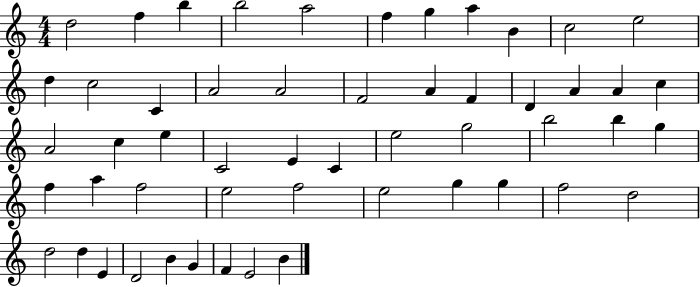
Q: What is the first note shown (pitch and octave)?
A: D5